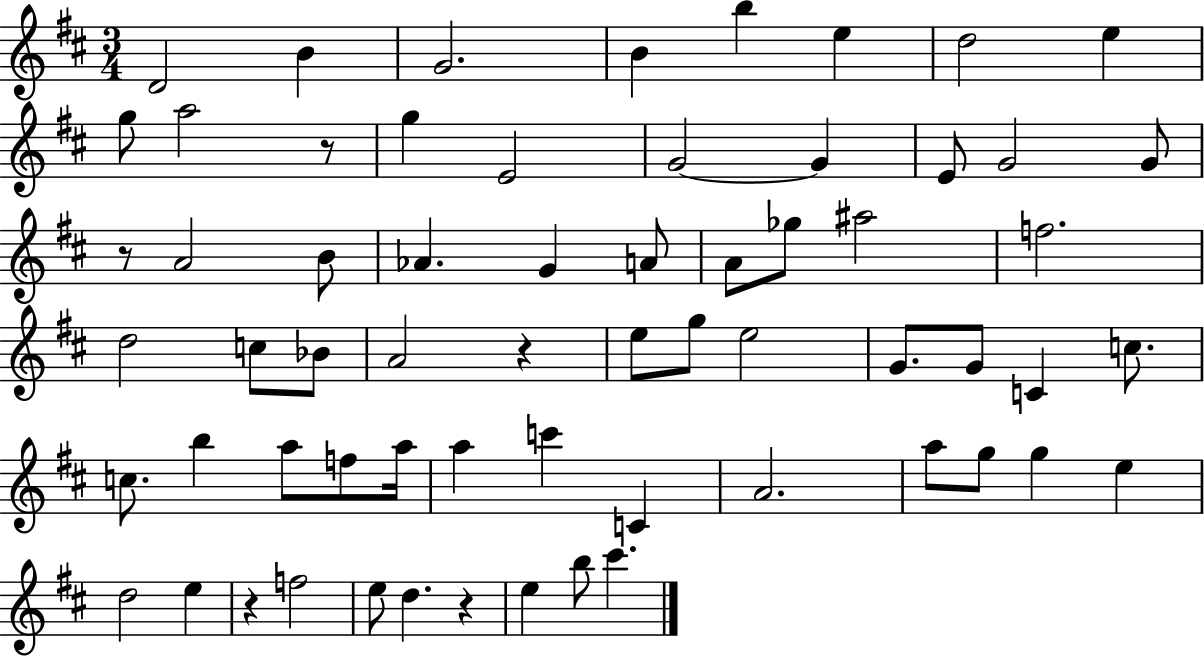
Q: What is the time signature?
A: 3/4